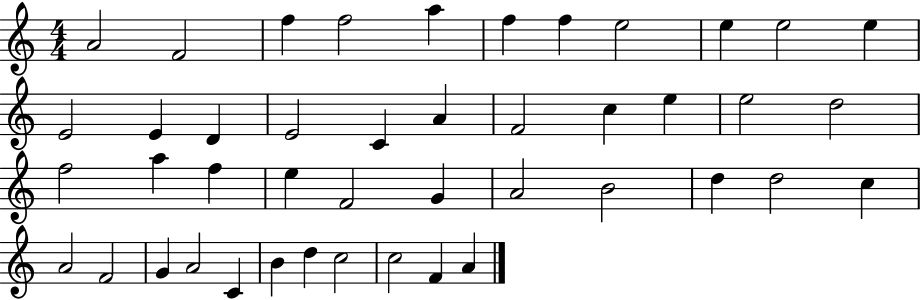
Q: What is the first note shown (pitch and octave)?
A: A4